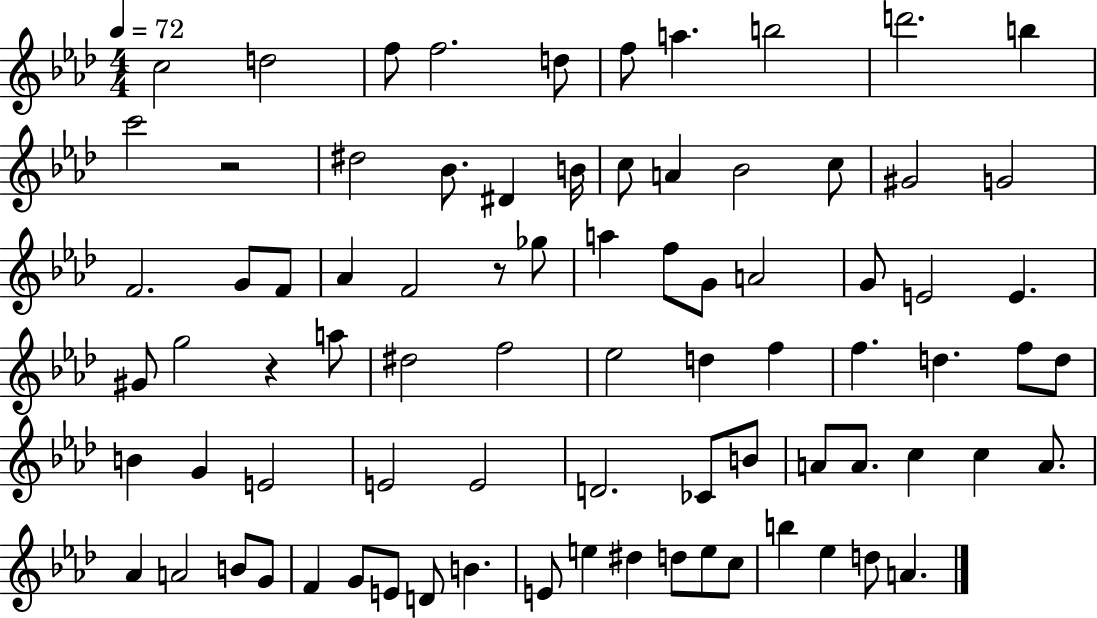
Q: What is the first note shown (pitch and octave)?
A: C5